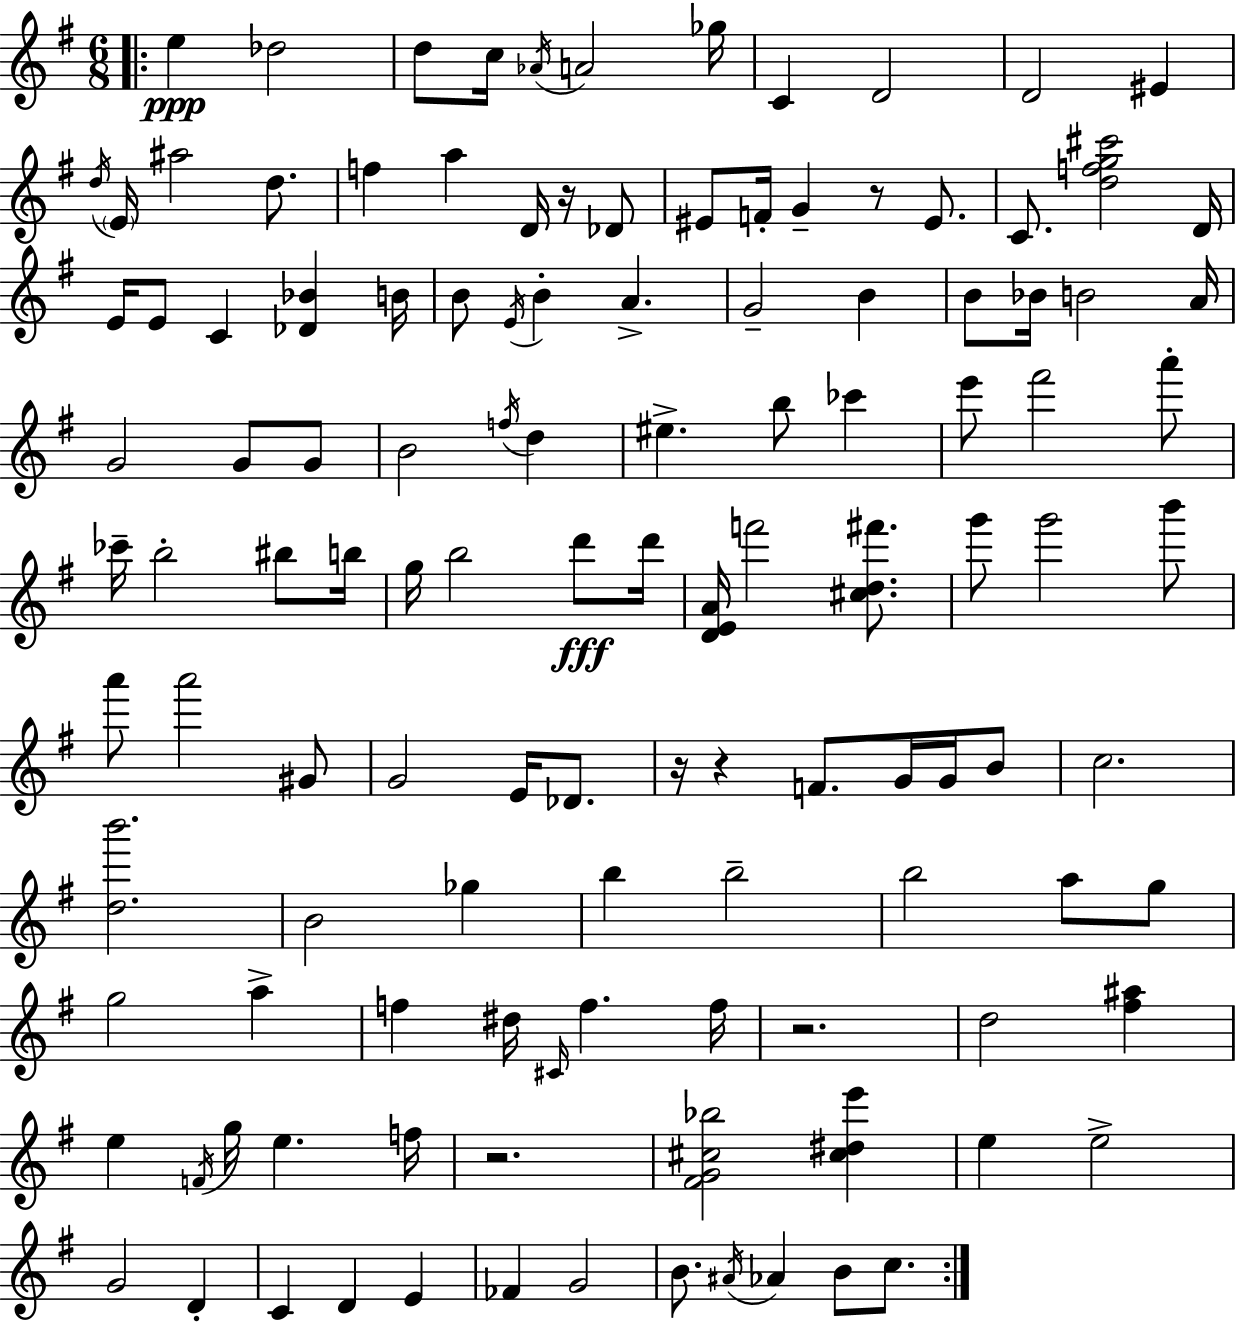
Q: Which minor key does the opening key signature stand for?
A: E minor